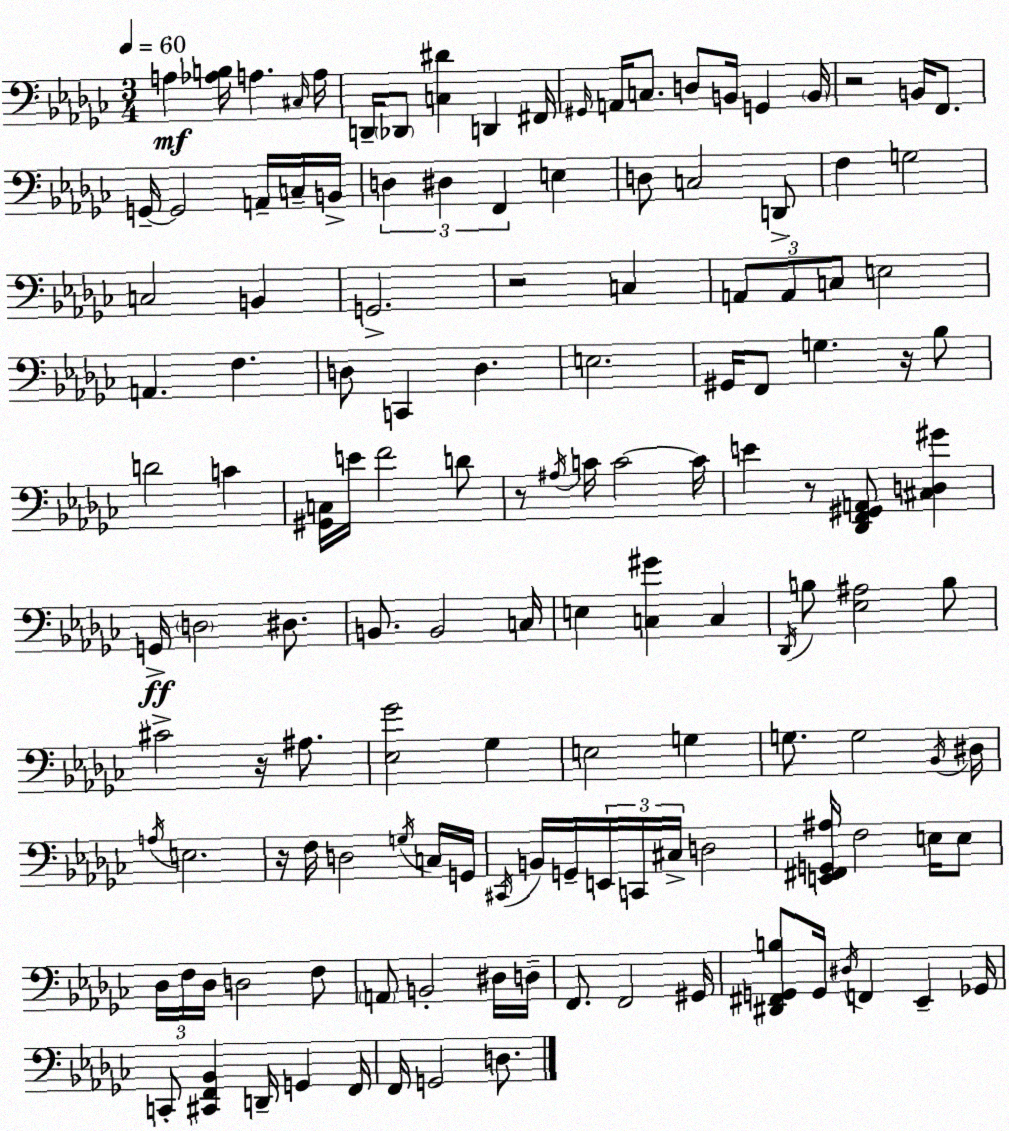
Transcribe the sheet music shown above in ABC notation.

X:1
T:
M:3/4
L:1/8
Q:1/4=60
K:Ebm clef=bass
!mf!=A,2 [_A,=B,]/2 =A,3 {^C,/2} =A,/2 | !tenuto!=D,,/2 _D,, [=C,^D]2 =D,,2 ^F,,/2 | {^G,,/2} =A,,/2 =C,3/2 =D, =B,,/2 =G,,2 =B,,/2 | z4 =B,,/2 F,,3/2 |
!tenuto!=G,,/2- =G,,4 !tenuto!=A,,/2 !tenuto!=C,/2 !accent!=B,,/2 | (3=D,2 ^D,2 F,,2 =E,2 | =D, =C,4 !accent!=D,, | F,2 =G,4 |
=C,4 =B,,2 | !accent!=G,,6 | z4 =C,2 | (3=A,, =A,, =C, =E,4 |
=A,,3 F,3 | =D, =C,,2 =D,3 | =E,6 | ^G,,/2 F,, =G,3 z/2 B, |
=D4 =C2 | [^G,,=C,]/2 =E/2 F4 =D | z {/^A,/2} =C/2 =C4- =C/2 | =E2 z [D,,F,,^G,,=A,,] [^C,=D,^G]2 |
!ff!!accent!=G,,/2 =D,4 ^D,3/2 | =B,,3/2 =B,,4 =C,/2 | =E,2 [=C,^G]2 =C,2 | {/D,,/2} =B, [E,^A,]4 =B, |
!accent!^C4 z/2 ^A,3/2 | [E,G]4 G,2 | =E,4 =G,2 | =G,3/2 =G,4 {/B,,/2} ^D,/2 |
{/=A,/2} =E,6 | z/2 F,/2 =D,4 {/=G,/2} =C,/2 =G,,/2 | {/^C,,/2} =B,,/2 !tenuto!=G,,/2 (3=E,,/2 =C,,/2 !accent!^C,/2 =D,4 | [=E,,^F,,=G,,^A,]/2 =F,4 =E,/2 =E, |
(3D,/2 F,/2 D,/2 =D,4 F, | =A,, .=B,,4 ^D,/2 !tenuto!=D,/2 | F,,3/2 F,,4 ^G,,/2 | [^D,,^F,,=G,,=B,] =G,,/2 {/^D,/2} =F,,2 !tenuto!E,,2 _G,,/2 |
.=C,, [^C,,F,,B,,]2 !tenuto!=D,,/2 =G,,2 F,,/2 | F,,/2 =G,,4 =D,3/2 |]